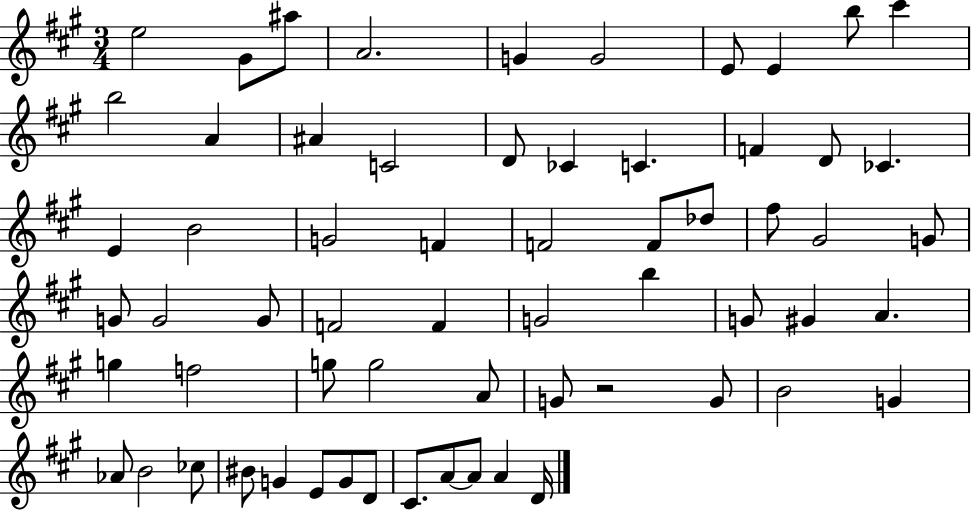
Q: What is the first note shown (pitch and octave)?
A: E5